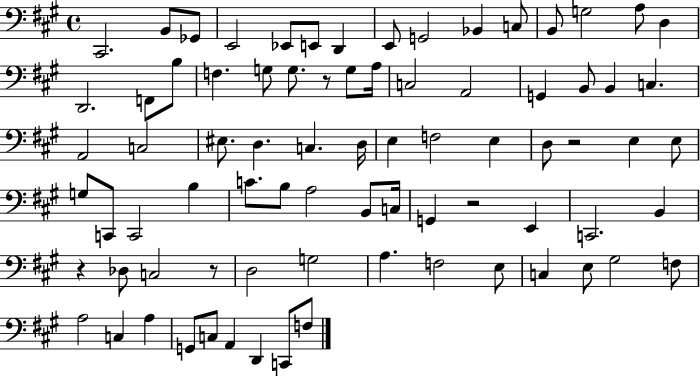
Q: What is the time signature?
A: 4/4